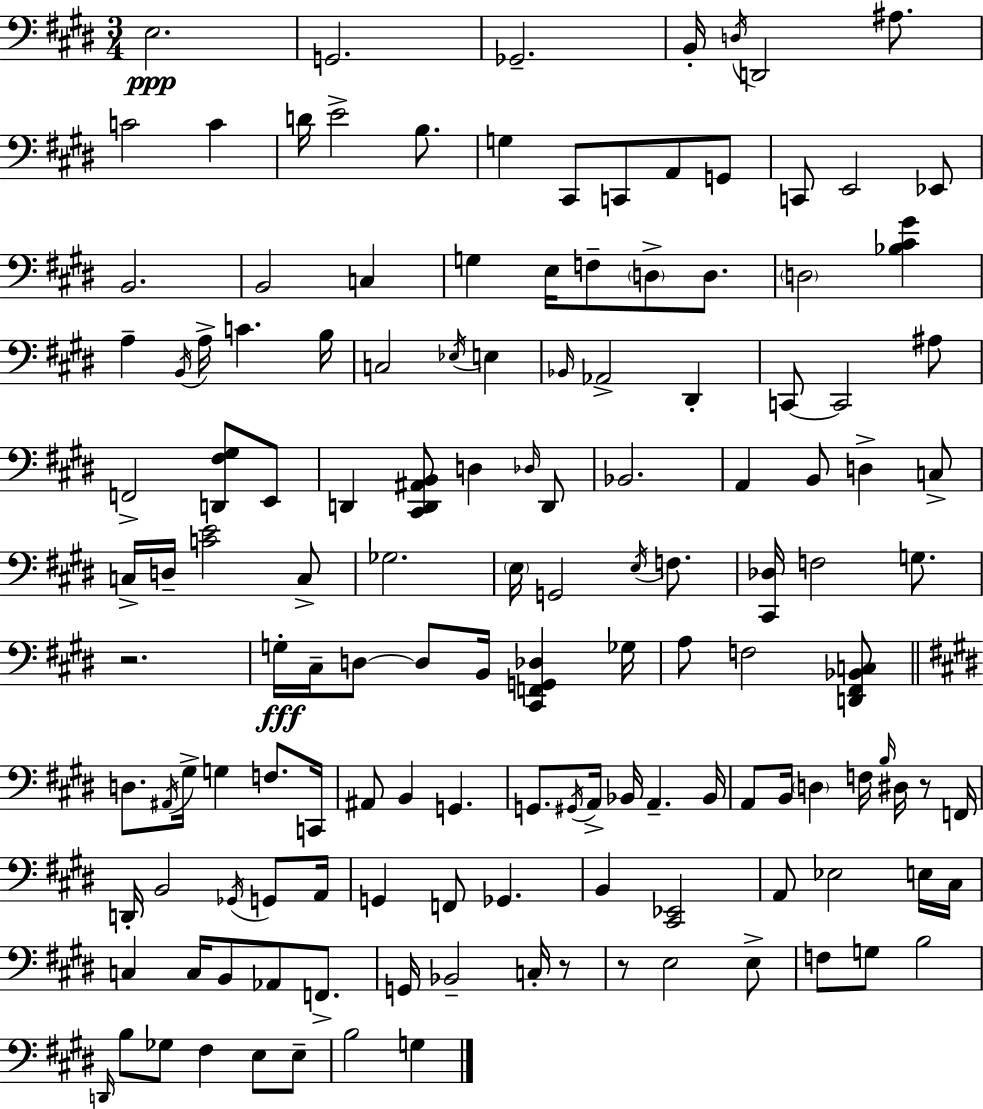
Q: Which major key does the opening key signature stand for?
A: E major